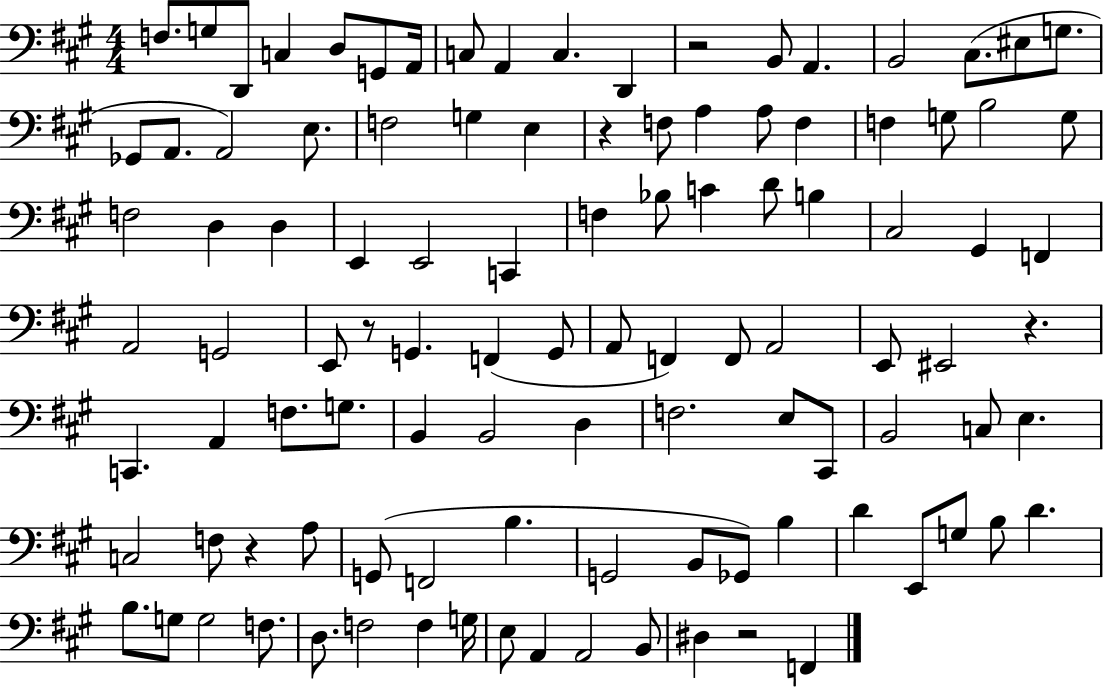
{
  \clef bass
  \numericTimeSignature
  \time 4/4
  \key a \major
  f8. g8 d,8 c4 d8 g,8 a,16 | c8 a,4 c4. d,4 | r2 b,8 a,4. | b,2 cis8.( eis8 g8. | \break ges,8 a,8. a,2) e8. | f2 g4 e4 | r4 f8 a4 a8 f4 | f4 g8 b2 g8 | \break f2 d4 d4 | e,4 e,2 c,4 | f4 bes8 c'4 d'8 b4 | cis2 gis,4 f,4 | \break a,2 g,2 | e,8 r8 g,4. f,4( g,8 | a,8 f,4) f,8 a,2 | e,8 eis,2 r4. | \break c,4. a,4 f8. g8. | b,4 b,2 d4 | f2. e8 cis,8 | b,2 c8 e4. | \break c2 f8 r4 a8 | g,8( f,2 b4. | g,2 b,8 ges,8) b4 | d'4 e,8 g8 b8 d'4. | \break b8. g8 g2 f8. | d8. f2 f4 g16 | e8 a,4 a,2 b,8 | dis4 r2 f,4 | \break \bar "|."
}